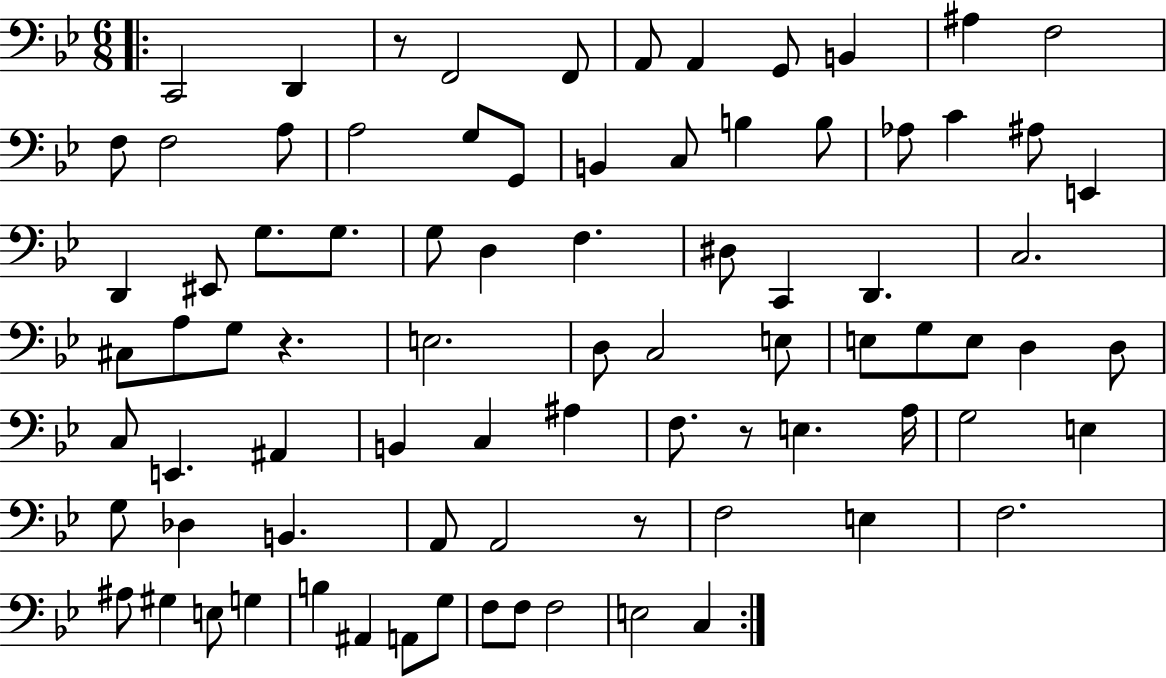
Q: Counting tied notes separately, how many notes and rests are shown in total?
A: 83